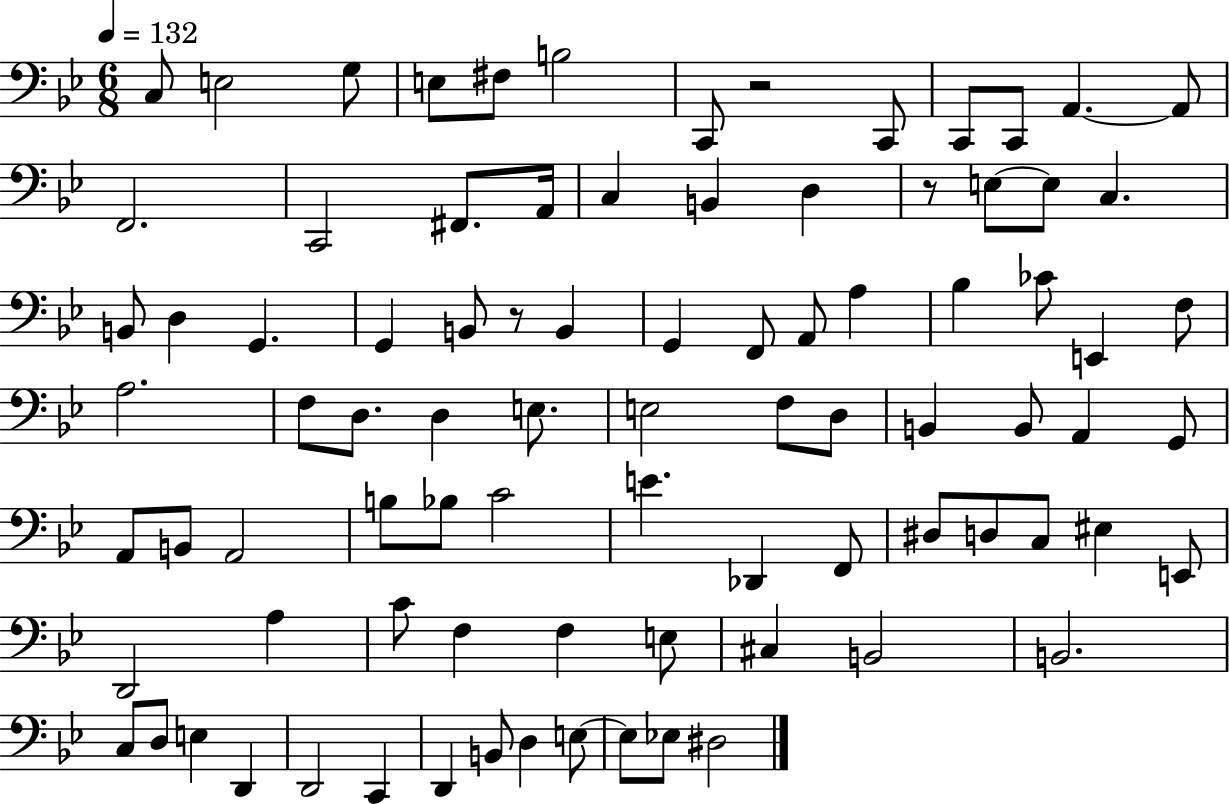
X:1
T:
M:6/8
L:1/8
Q:1/4=132
K:Bb clef=bass
C, =E,4 G, | =E, ^F, =B,4 | C,, z4 C,, | C,, C,, A,,3- A,, |
F,,6 | C,,4 ^F,,3/2 A,,/2 | C,2 =B,,2 D,2 | z =E,- =E, C,3 |
=B,, D,2 G,,3 | G,,2 =B,, z =B,,2 | G,,2 F,, A,, A,2 | B,2 _C =E,,2 F, |
A,6 | F, D,3/2 D,2 =E,3/2 | =E,4 F, D, | =B,,2 =B,, A,,2 G,, |
A,, =B,, A,,4 | =B, _B, C4 | =E3 _D,,2 F,, | ^D, =D, C, ^E,2 =E,, |
D,,4 A,2 | C F,2 F,2 =E, | ^C,2 =B,,4 | =B,,6 |
C, D, =E,2 D,,2 | D,,4 C,,2 | D,,2 =B,, D,2 =E,- | =E, _E, ^D,4 |]